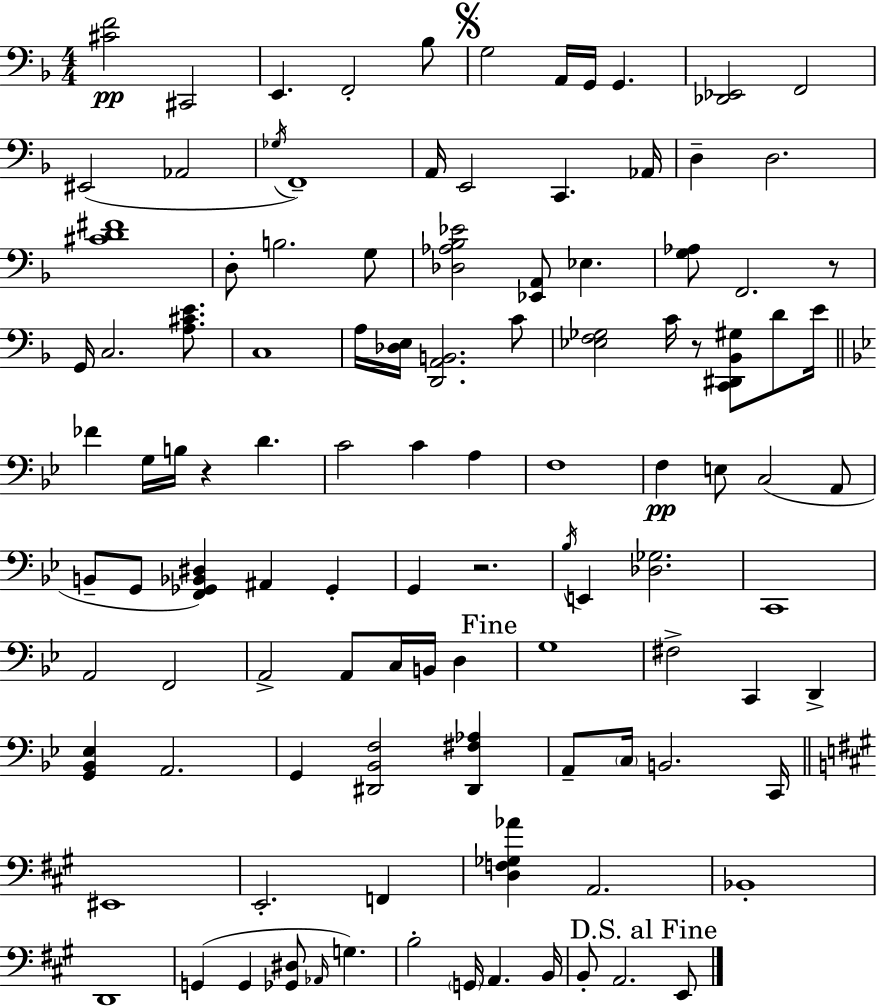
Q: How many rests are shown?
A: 4